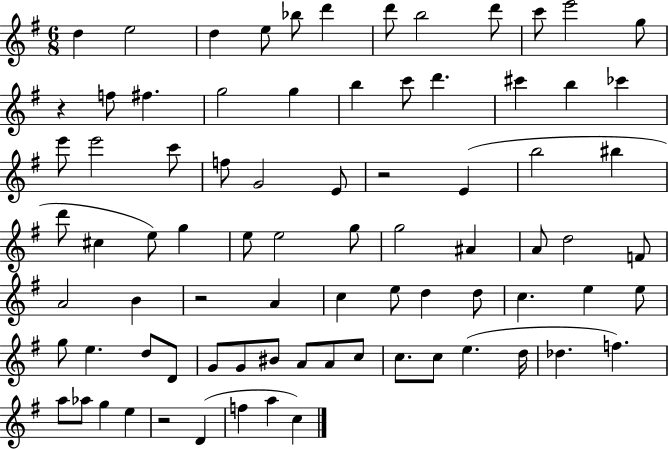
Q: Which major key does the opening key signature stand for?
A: G major